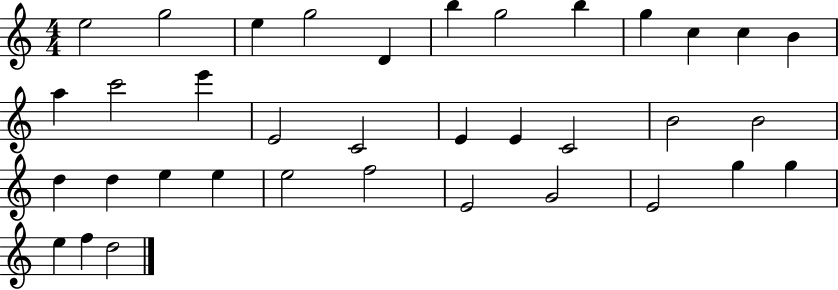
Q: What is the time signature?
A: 4/4